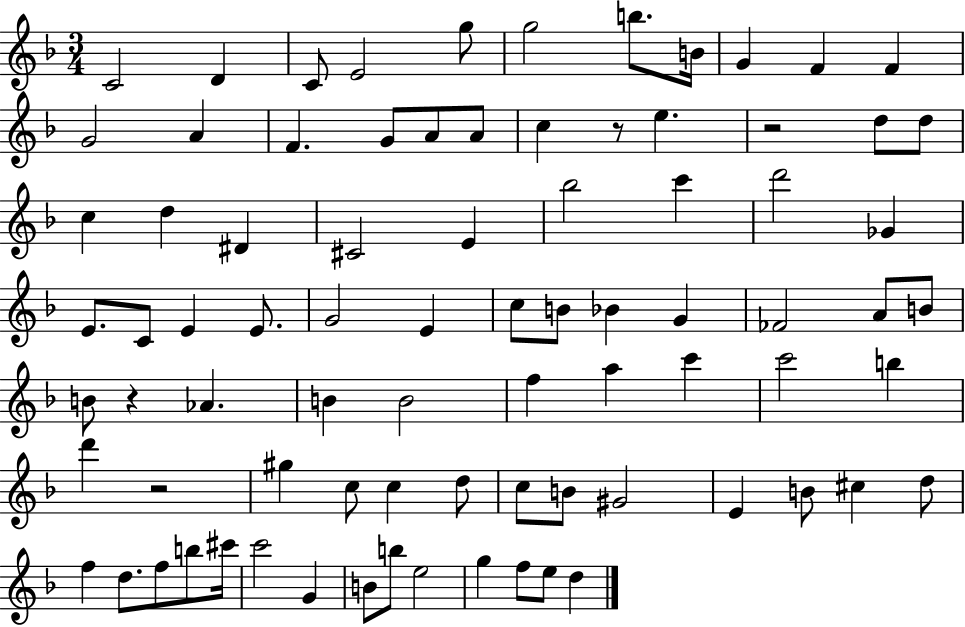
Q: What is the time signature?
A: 3/4